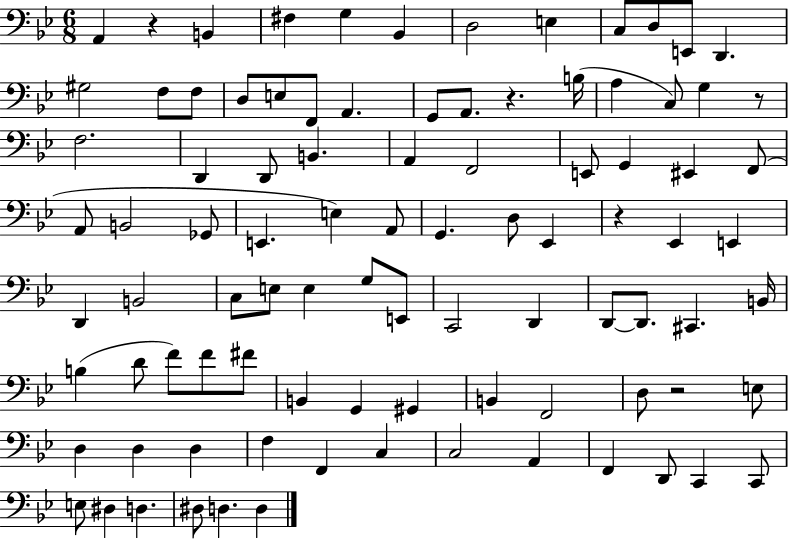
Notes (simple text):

A2/q R/q B2/q F#3/q G3/q Bb2/q D3/h E3/q C3/e D3/e E2/e D2/q. G#3/h F3/e F3/e D3/e E3/e F2/e A2/q. G2/e A2/e. R/q. B3/s A3/q C3/e G3/q R/e F3/h. D2/q D2/e B2/q. A2/q F2/h E2/e G2/q E#2/q F2/e A2/e B2/h Gb2/e E2/q. E3/q A2/e G2/q. D3/e Eb2/q R/q Eb2/q E2/q D2/q B2/h C3/e E3/e E3/q G3/e E2/e C2/h D2/q D2/e D2/e. C#2/q. B2/s B3/q D4/e F4/e F4/e F#4/e B2/q G2/q G#2/q B2/q F2/h D3/e R/h E3/e D3/q D3/q D3/q F3/q F2/q C3/q C3/h A2/q F2/q D2/e C2/q C2/e E3/e D#3/q D3/q. D#3/e D3/q. D3/q